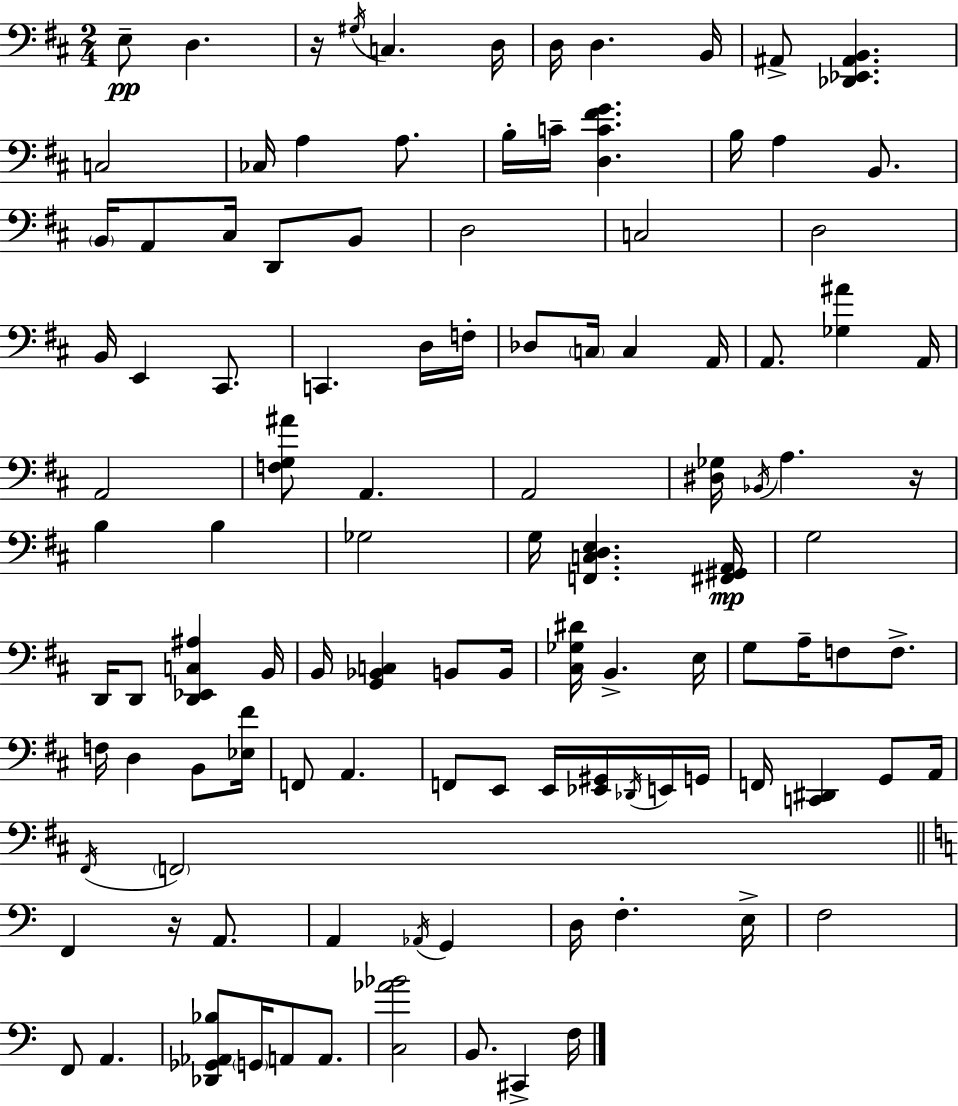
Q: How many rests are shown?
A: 3